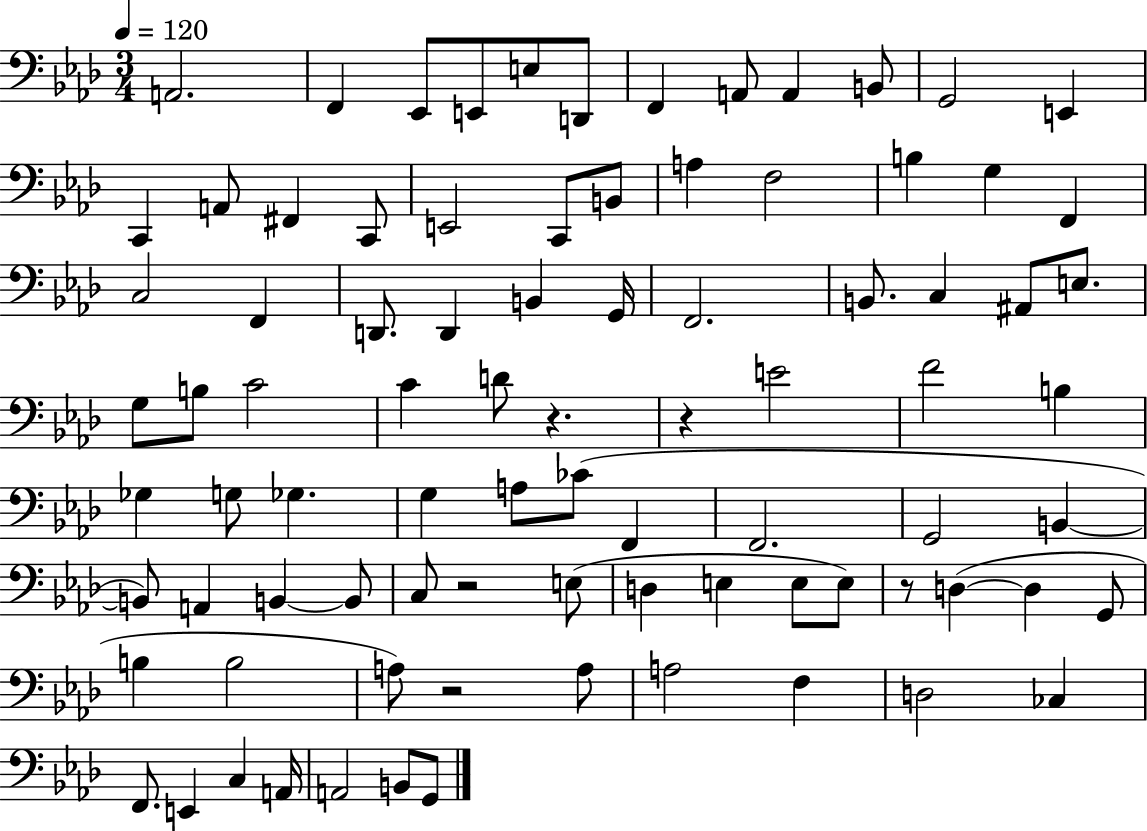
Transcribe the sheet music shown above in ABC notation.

X:1
T:
M:3/4
L:1/8
Q:1/4=120
K:Ab clef=bass
=A,,6 | F,,2 E,, =E,, =E, =D,, | F,,2 =A,, =A,,2 =B,, | G,,4 =E,,2 |
C,,2 =A,, ^F,,2 C,, | =E,,4 C,, =B,, | =A,2 F,4 | =B,2 G,2 F,,2 |
C,4 F,,2 | =D,,3/2 =D,,2 =B,,2 G,,/2 | F,,6 | =B,,3/2 C,2 ^A,, =E,3/2 |
G, =B, C4 | C2 =D z3 | z2 =E4 | F4 =B,2 |
_G,2 =G, _G,3 | G,2 =A, (_C F,,2 | F,,6 | G,,4 =B,,2- |
=B,,) =A,,2 =B,,2- =B,, | C, z4 (=E, | =D,2 =E,2 =E, =E,) | z (=D,2- =D,2 G,, |
=B,2 =B,4 | =A,) z4 =A, | =A,4 F,2 | =D,4 _C,2 |
F,,3/2 =E,,2 C,2 =A,,/2 | =A,,4 =B,, G,, |]